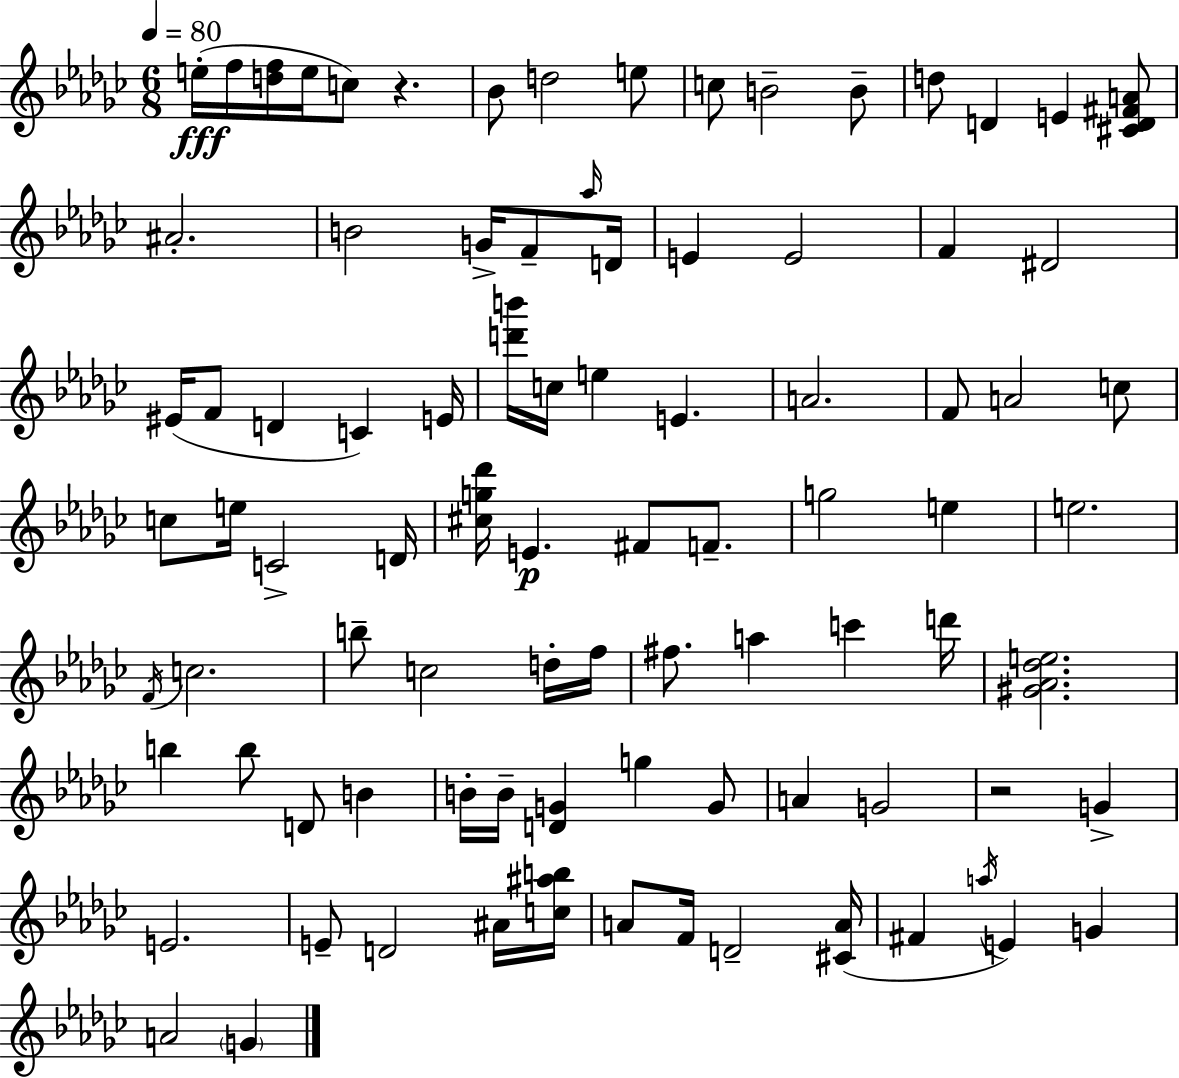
E5/s F5/s [D5,F5]/s E5/s C5/e R/q. Bb4/e D5/h E5/e C5/e B4/h B4/e D5/e D4/q E4/q [C#4,D4,F#4,A4]/e A#4/h. B4/h G4/s F4/e {Ab5/s} D4/s E4/q E4/h F4/q D#4/h E#4/s F4/e D4/q C4/q E4/s [D6,B6]/s C5/s E5/q E4/q. A4/h. F4/e A4/h C5/e C5/e E5/s C4/h D4/s [C#5,G5,Db6]/s E4/q. F#4/e F4/e. G5/h E5/q E5/h. {F4/s} C5/h. B5/e C5/h D5/s F5/s F#5/e. A5/q C6/q D6/s [G#4,Ab4,Db5,E5]/h. B5/q B5/e D4/e B4/q B4/s B4/s [D4,G4]/q G5/q G4/e A4/q G4/h R/h G4/q E4/h. E4/e D4/h A#4/s [C5,A#5,B5]/s A4/e F4/s D4/h [C#4,A4]/s F#4/q {A5/s} E4/q G4/q A4/h G4/q